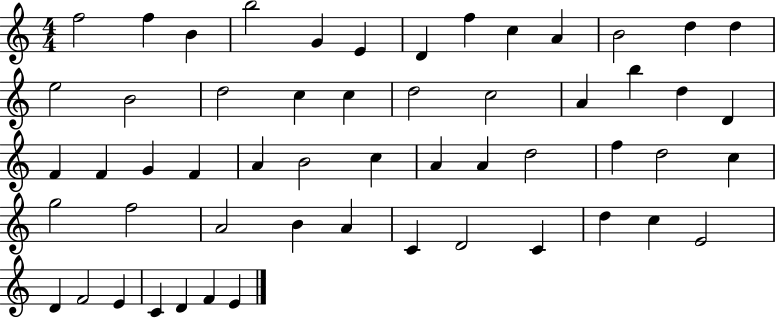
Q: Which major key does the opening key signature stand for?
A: C major